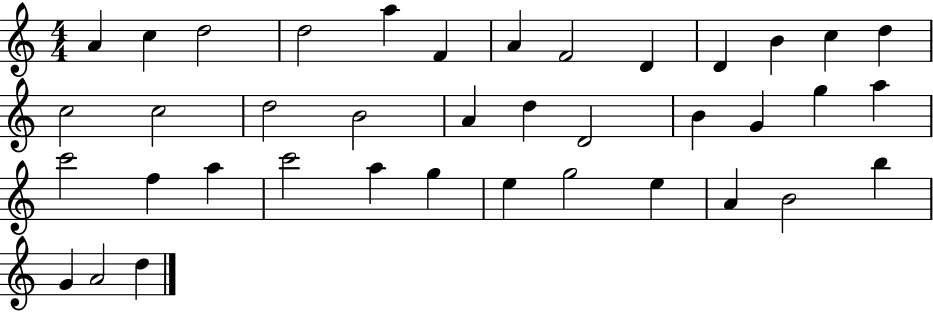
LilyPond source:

{
  \clef treble
  \numericTimeSignature
  \time 4/4
  \key c \major
  a'4 c''4 d''2 | d''2 a''4 f'4 | a'4 f'2 d'4 | d'4 b'4 c''4 d''4 | \break c''2 c''2 | d''2 b'2 | a'4 d''4 d'2 | b'4 g'4 g''4 a''4 | \break c'''2 f''4 a''4 | c'''2 a''4 g''4 | e''4 g''2 e''4 | a'4 b'2 b''4 | \break g'4 a'2 d''4 | \bar "|."
}